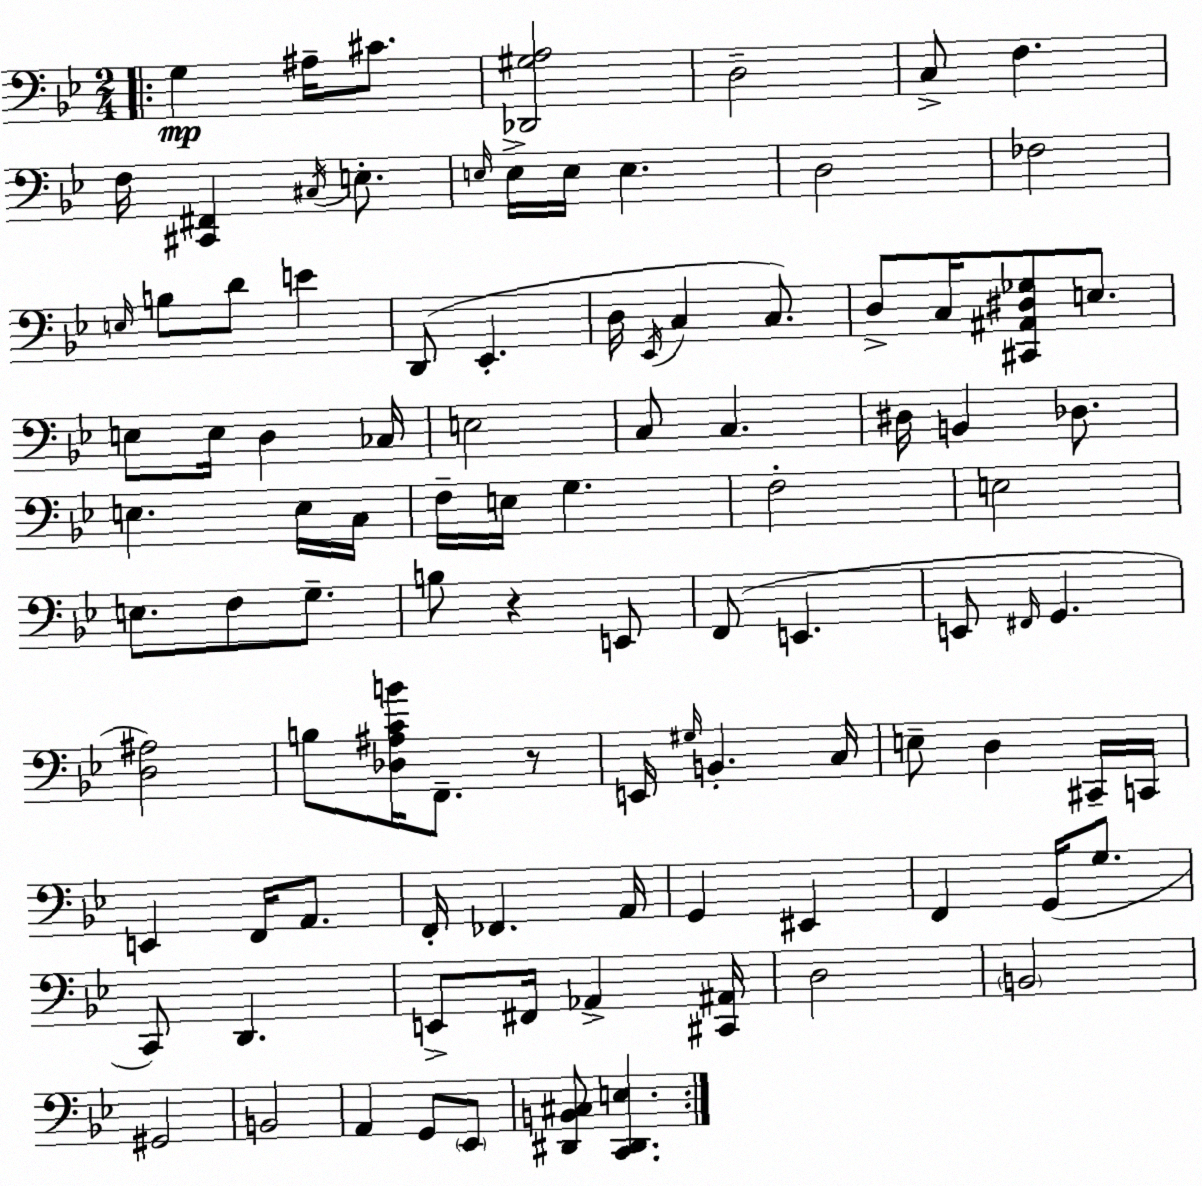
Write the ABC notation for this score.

X:1
T:
M:2/4
L:1/8
K:Gm clef=bass
|: !mp!G,2 !tenuto!^A,/2 ^C3/2 | [_D,,^G,A,]4 | !tenuto!D,4 | !accent!C, F,3 |
F,/2 [^C,,^F,,]2 {/^C,/2} .=E,3/2 | {=E,/2} !accent!=E,/2 =E,/2 =E,3 | D,4 | _F,4 |
{=E,/2} =B, D =E2 | (D,, .E,,3 | D,/2 {/E,,/2} C,2 C,3/2) | !accent!D, C,/2 [^C,,^A,,^D,_G,] =E,3/2 |
=E, =E,/2 D,2 _C,/2 | =E,4 | C, C,3 | ^D,/2 =B,,2 _D,3/2 |
=E,3 =E,/2 C,/2 | !tenuto!F,/2 =E,/2 G,3 | .F,4 | =E,4 |
=E,3/2 F, !tenuto!G,3/2 | =B, z2 =E,, | (F,, =E,,3 | =E,, {^F,,/2} G,,3 |
[D,^A,]4) | =B, [_D,^A,C=B]/2 !tenuto!F,,3/2 z | =E,,/2 {^G,/2} .=B,,3 C,/2 | !tenuto!=E, D,2 !tenuto!^C,,/2 =C,,/2 |
=E,,2 F,,/2 A,,3/2 | .F,,/2 _F,,3 A,,/2 | G,,2 ^E,,2 | F,,2 (G,,/2 G,3/2 |
C,,) D,,3 | !accent!=E,, ^F,,/2 !accent!_A,,2 [^C,,^A,,]/2 | D,4 | =B,,4 |
^G,,4 | =B,,4 | A,,2 G,, E,, | [^D,,=B,,^C,] [=C,,^D,,=E,]3 :|